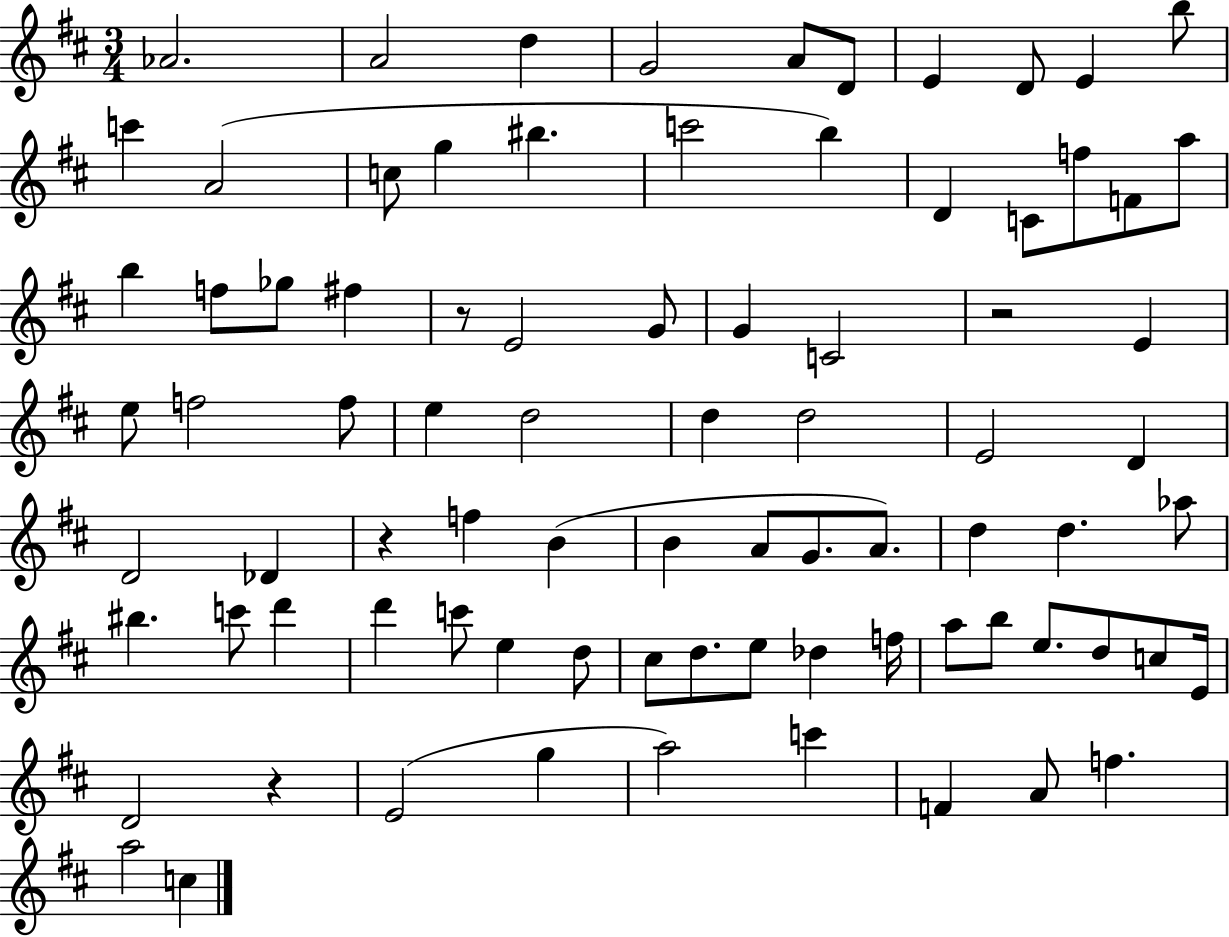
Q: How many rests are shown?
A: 4